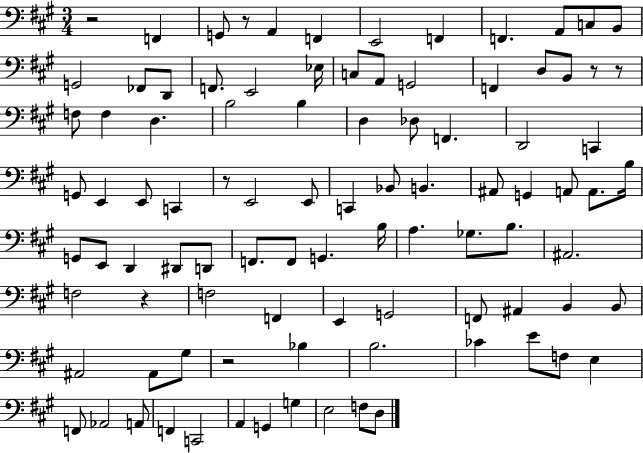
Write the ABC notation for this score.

X:1
T:
M:3/4
L:1/8
K:A clef=bass
z4 =F,,2 | =G,, z A,,2 =F,,2 | E,,4 =F,,2 | =F,,3 A,, =C, B,, |
=G,,4 _F,, D,, | =F,,3/2 E,,4 _E,/2 | =C, A,, =G,,4 | =F,,2 D, B,, z z |
=F, =F,2 D,3 | B,4 B,2 | D,2 _D, =F,,3 | D,,4 =C,,2 |
=G,, E,,2 E,, =C,,2 | z E,,4 E,, | =C,,2 _B,, =B,,3 | ^A,, =G,,2 =A,, =A,,3/2 B,/2 |
=G,, E,, D,,2 ^D,, =D,, | =F,,3/2 =F,, =G,,3 B,/2 | A,3 _G,3/2 B,3/2 | ^A,,6 |
=F,4 z2 | =F,4 =F,,2 | E,,2 =G,,4 | =F,, ^A,,2 B,,2 B,, |
^A,,4 ^A,, G, | z4 _B,2 | B,6 | _C2 E =F, E,2 |
=F,, _A,,4 =A,, | =F,,2 =C,,4 | A,,2 =G,,2 =G,2 | E,4 =F, D, |]